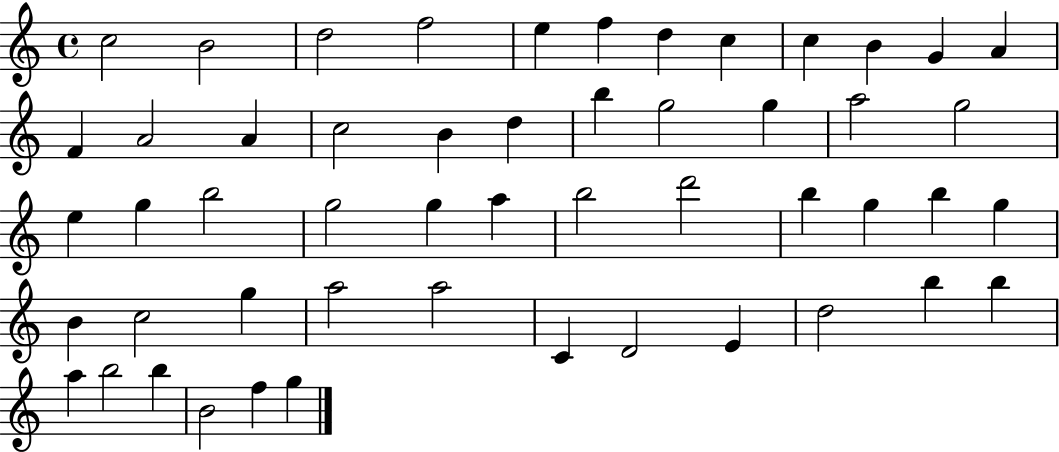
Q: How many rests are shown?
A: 0